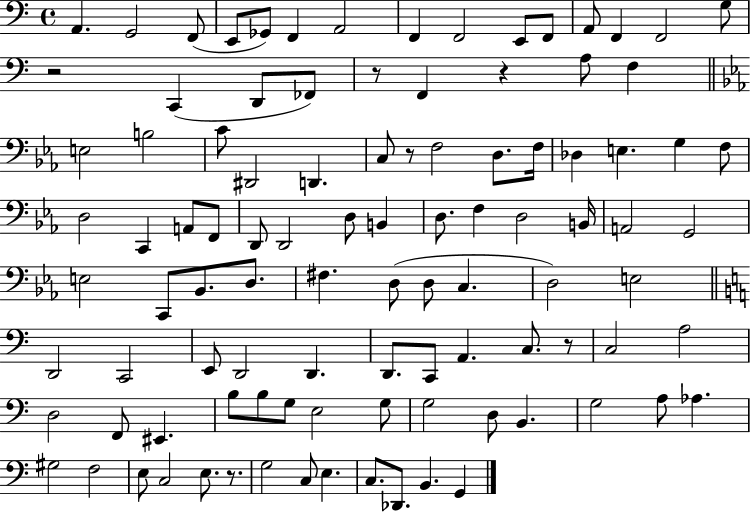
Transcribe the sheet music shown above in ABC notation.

X:1
T:
M:C
L:1/8
K:C clef=bass
A,,3 G,,4 (F,, | E,, _G,,) F,,2 A,,4 | F,,2 F,,4 E,, F,, | A,, F,,2 F,,4 G, |
z4 (C,,2 D,, _F,,) | z F,,2 z2 A, F,2 ||
K:Eb clef=bass
=E,4 =B,4 | C ^D,,4 =D,,3 | C, z F,4 D,3/2 F,/2 | _D,2 =E,3 G,2 F, |
D,4 C,,2 =A,, F,, | D,, D,,4 D, =B,,2 | D,3/2 F,2 D,4 =B,,/2 | =A,,4 G,,4 |
=E,4 C,, B,,3/2 D,3/2 | ^F,3 (D, D, C,3 | D,4) =E,4 ||
K:Am clef=bass
D,,4 C,,4 | E,, D,,4 D,,3 | D,,3/2 C,, A,,3 C,3/2 z | C,4 A,4 |
D,4 F,, ^E,,3 | B, B, G, E,4 G, | G,4 D, B,,3 | G,4 A, _A,3 |
^G,4 F,4 | E, C,4 E,3/2 z3/2 | G,4 C, E,3 | C,3/2 _D,,3/2 B,,3 G,,2 |]